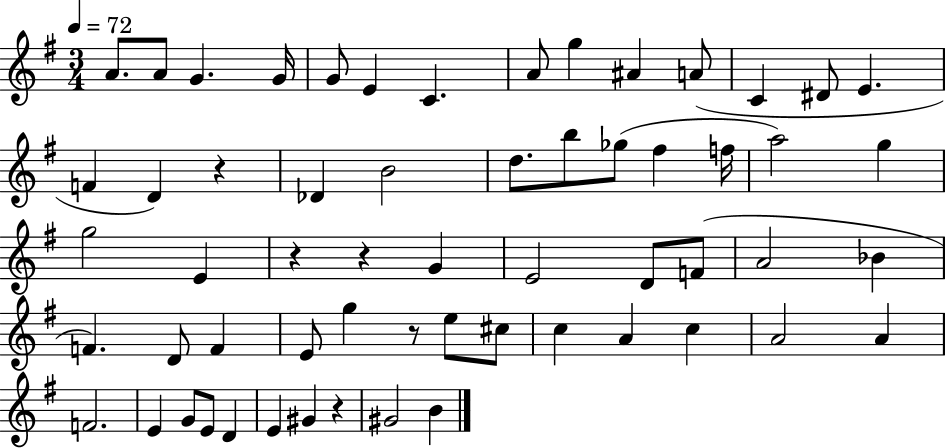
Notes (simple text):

A4/e. A4/e G4/q. G4/s G4/e E4/q C4/q. A4/e G5/q A#4/q A4/e C4/q D#4/e E4/q. F4/q D4/q R/q Db4/q B4/h D5/e. B5/e Gb5/e F#5/q F5/s A5/h G5/q G5/h E4/q R/q R/q G4/q E4/h D4/e F4/e A4/h Bb4/q F4/q. D4/e F4/q E4/e G5/q R/e E5/e C#5/e C5/q A4/q C5/q A4/h A4/q F4/h. E4/q G4/e E4/e D4/q E4/q G#4/q R/q G#4/h B4/q